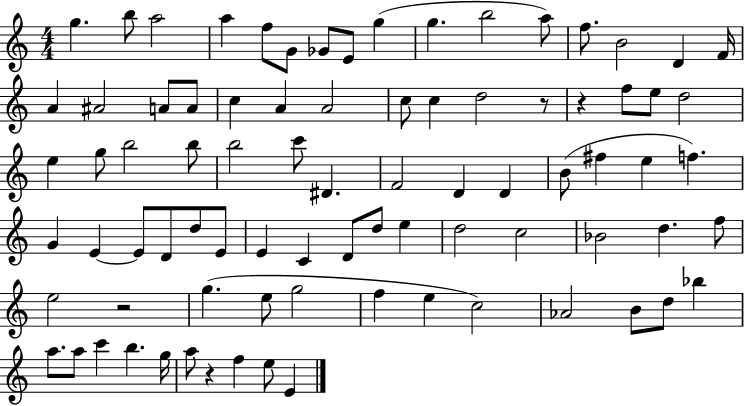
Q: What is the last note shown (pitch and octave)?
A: E4